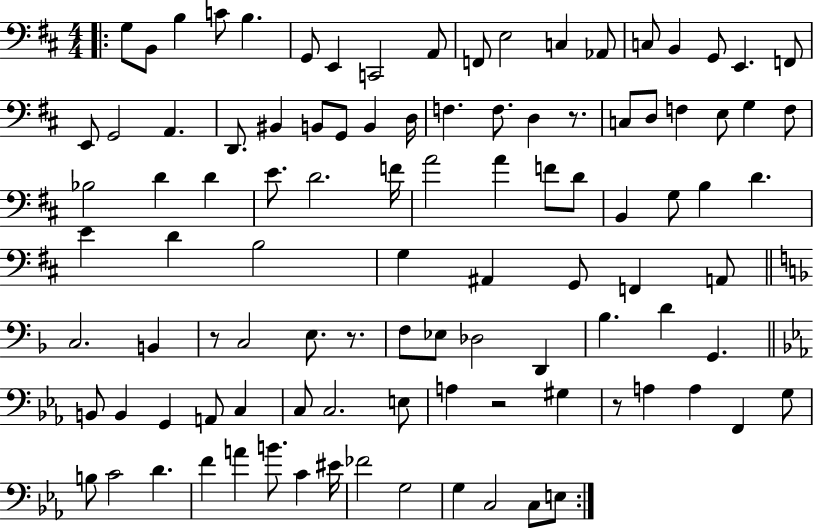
G3/e B2/e B3/q C4/e B3/q. G2/e E2/q C2/h A2/e F2/e E3/h C3/q Ab2/e C3/e B2/q G2/e E2/q. F2/e E2/e G2/h A2/q. D2/e. B#2/q B2/e G2/e B2/q D3/s F3/q. F3/e. D3/q R/e. C3/e D3/e F3/q E3/e G3/q F3/e Bb3/h D4/q D4/q E4/e. D4/h. F4/s A4/h A4/q F4/e D4/e B2/q G3/e B3/q D4/q. E4/q D4/q B3/h G3/q A#2/q G2/e F2/q A2/e C3/h. B2/q R/e C3/h E3/e. R/e. F3/e Eb3/e Db3/h D2/q Bb3/q. D4/q G2/q. B2/e B2/q G2/q A2/e C3/q C3/e C3/h. E3/e A3/q R/h G#3/q R/e A3/q A3/q F2/q G3/e B3/e C4/h D4/q. F4/q A4/q B4/e. C4/q E#4/s Fb4/h G3/h G3/q C3/h C3/e E3/e